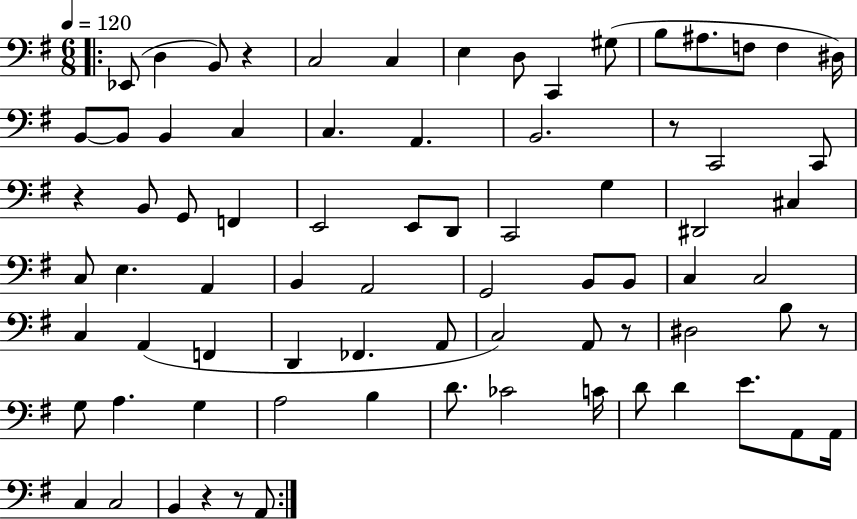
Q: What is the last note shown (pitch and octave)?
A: A2